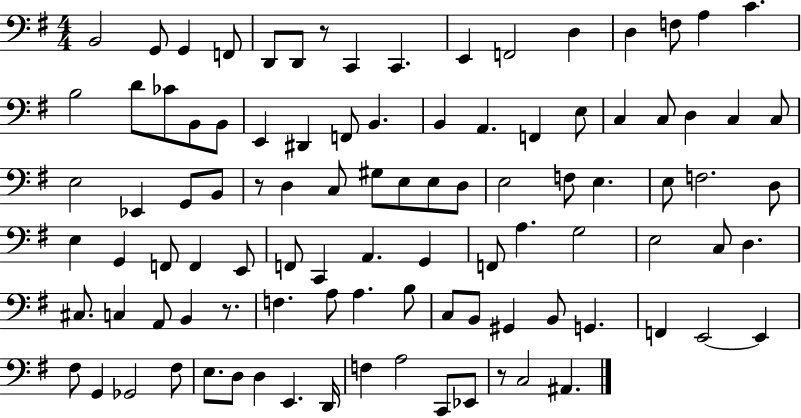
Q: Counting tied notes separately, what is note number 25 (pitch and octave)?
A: B2